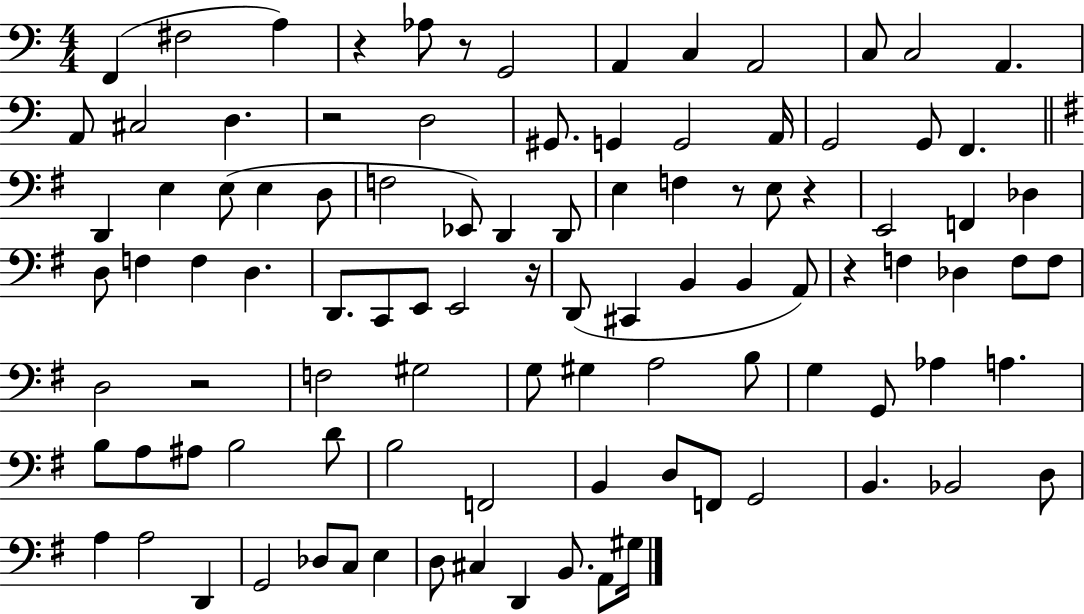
F2/q F#3/h A3/q R/q Ab3/e R/e G2/h A2/q C3/q A2/h C3/e C3/h A2/q. A2/e C#3/h D3/q. R/h D3/h G#2/e. G2/q G2/h A2/s G2/h G2/e F2/q. D2/q E3/q E3/e E3/q D3/e F3/h Eb2/e D2/q D2/e E3/q F3/q R/e E3/e R/q E2/h F2/q Db3/q D3/e F3/q F3/q D3/q. D2/e. C2/e E2/e E2/h R/s D2/e C#2/q B2/q B2/q A2/e R/q F3/q Db3/q F3/e F3/e D3/h R/h F3/h G#3/h G3/e G#3/q A3/h B3/e G3/q G2/e Ab3/q A3/q. B3/e A3/e A#3/e B3/h D4/e B3/h F2/h B2/q D3/e F2/e G2/h B2/q. Bb2/h D3/e A3/q A3/h D2/q G2/h Db3/e C3/e E3/q D3/e C#3/q D2/q B2/e. A2/e G#3/s